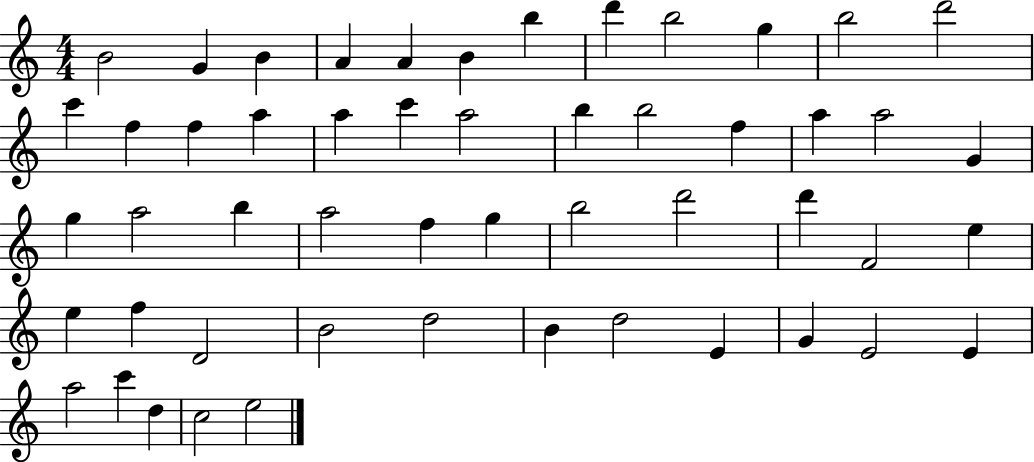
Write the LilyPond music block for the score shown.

{
  \clef treble
  \numericTimeSignature
  \time 4/4
  \key c \major
  b'2 g'4 b'4 | a'4 a'4 b'4 b''4 | d'''4 b''2 g''4 | b''2 d'''2 | \break c'''4 f''4 f''4 a''4 | a''4 c'''4 a''2 | b''4 b''2 f''4 | a''4 a''2 g'4 | \break g''4 a''2 b''4 | a''2 f''4 g''4 | b''2 d'''2 | d'''4 f'2 e''4 | \break e''4 f''4 d'2 | b'2 d''2 | b'4 d''2 e'4 | g'4 e'2 e'4 | \break a''2 c'''4 d''4 | c''2 e''2 | \bar "|."
}